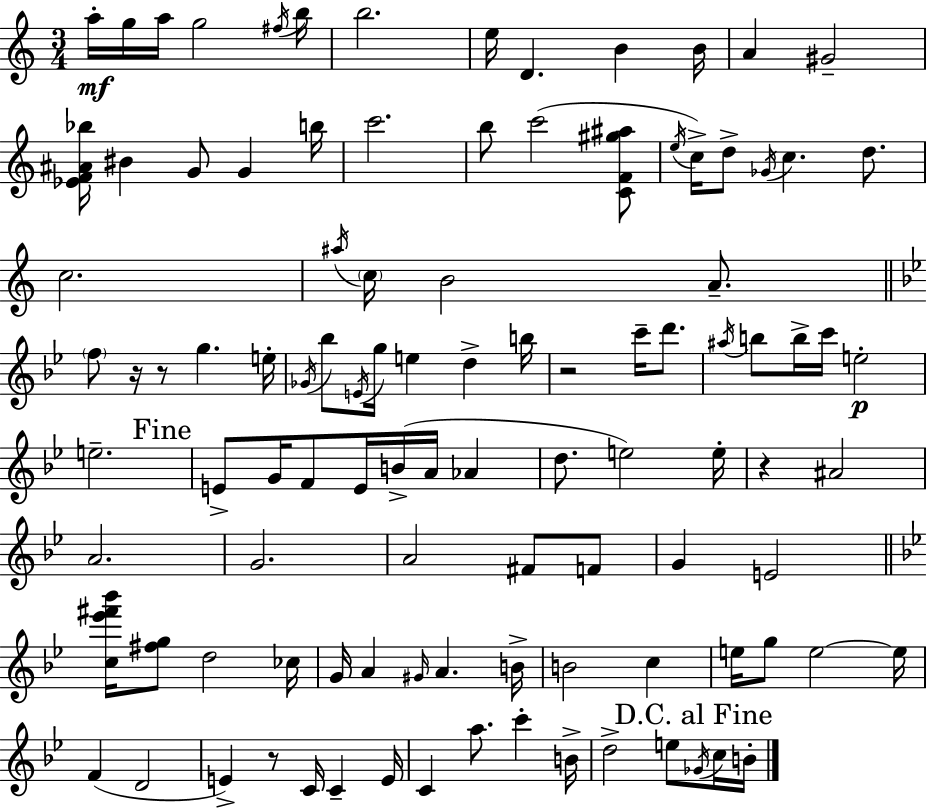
A5/s G5/s A5/s G5/h {F#5/s} B5/s B5/h. E5/s D4/q. B4/q B4/s A4/q G#4/h [Eb4,F4,A#4,Bb5]/s B#4/q G4/e G4/q B5/s C6/h. B5/e C6/h [C4,F4,G#5,A#5]/e {E5/s} C5/s D5/e {Gb4/s} C5/q. D5/e. C5/h. {A#5/s} C5/s B4/h A4/e. F5/e R/s R/e G5/q. E5/s {Gb4/s} Bb5/e {E4/s} G5/s E5/q D5/q B5/s R/h C6/s D6/e. {A#5/s} B5/e B5/s C6/s E5/h E5/h. E4/e G4/s F4/e E4/s B4/s A4/s Ab4/q D5/e. E5/h E5/s R/q A#4/h A4/h. G4/h. A4/h F#4/e F4/e G4/q E4/h [C5,Eb6,F#6,Bb6]/s [F#5,G5]/e D5/h Cb5/s G4/s A4/q {G#4/s} A4/q. B4/s B4/h C5/q E5/s G5/e E5/h E5/s F4/q D4/h E4/q R/e C4/s C4/q E4/s C4/q A5/e. C6/q B4/s D5/h E5/e {Gb4/s} C5/s B4/s